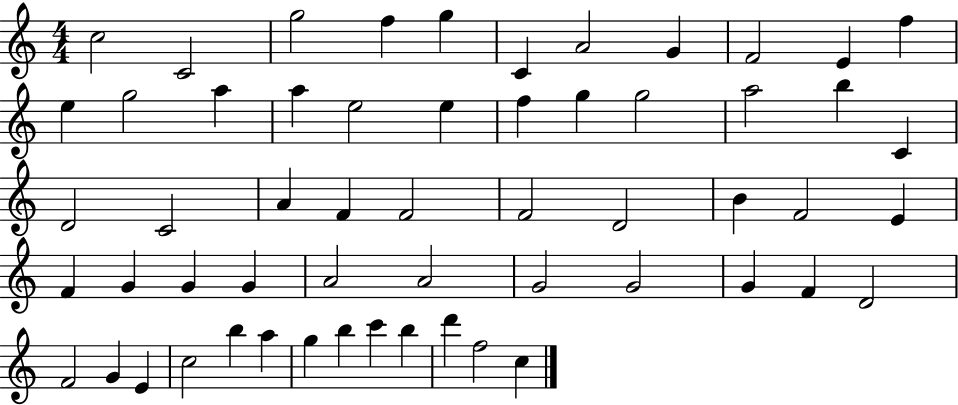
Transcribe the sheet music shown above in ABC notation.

X:1
T:
M:4/4
L:1/8
K:C
c4 C4 | g4 f2 g2 | C2 A4 G2 | F4 E2 f2 |
e2 g4 a2 | a2 e4 e2 | f2 g2 g4 | a4 b2 C2 |
D4 C4 | A2 F2 F4 | F4 D4 | B2 F4 E2 |
F2 G2 G2 G2 | A4 A4 | G4 G4 | G2 F2 D4 |
F4 G2 E2 | c4 b2 a2 | g2 b2 c'2 b2 | d'2 f4 c2 |]